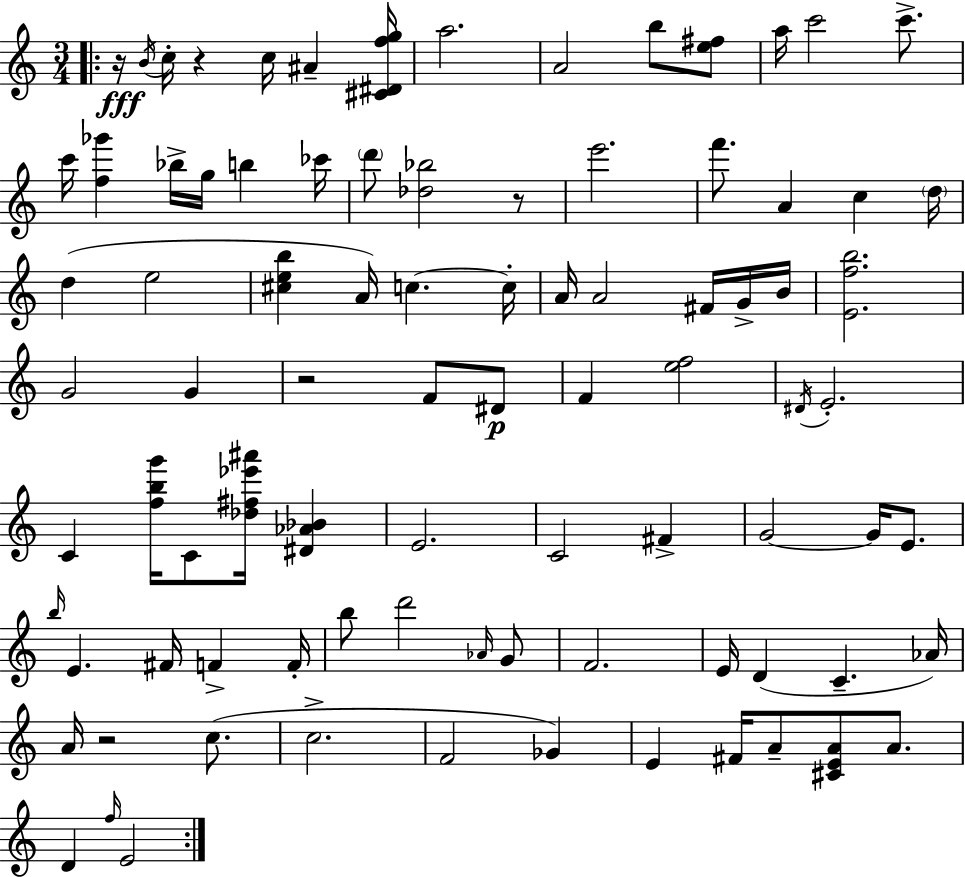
R/s {B4/s} C5/s R/q C5/s A#4/q [C#4,D#4,F5,G5]/s A5/h. A4/h B5/e [E5,F#5]/e A5/s C6/h C6/e. C6/s [F5,Gb6]/q Bb5/s G5/s B5/q Cb6/s D6/e [Db5,Bb5]/h R/e E6/h. F6/e. A4/q C5/q D5/s D5/q E5/h [C#5,E5,B5]/q A4/s C5/q. C5/s A4/s A4/h F#4/s G4/s B4/s [E4,F5,B5]/h. G4/h G4/q R/h F4/e D#4/e F4/q [E5,F5]/h {D#4/s} E4/h. C4/q [F5,B5,G6]/s C4/e [Db5,F#5,Eb6,A#6]/s [D#4,Ab4,Bb4]/q E4/h. C4/h F#4/q G4/h G4/s E4/e. {B5/s} E4/q. F#4/s F4/q F4/s B5/e D6/h {Ab4/s} G4/e F4/h. E4/s D4/q C4/q. Ab4/s A4/s R/h C5/e. C5/h. F4/h Gb4/q E4/q F#4/s A4/e [C#4,E4,A4]/e A4/e. D4/q {F5/s} E4/h